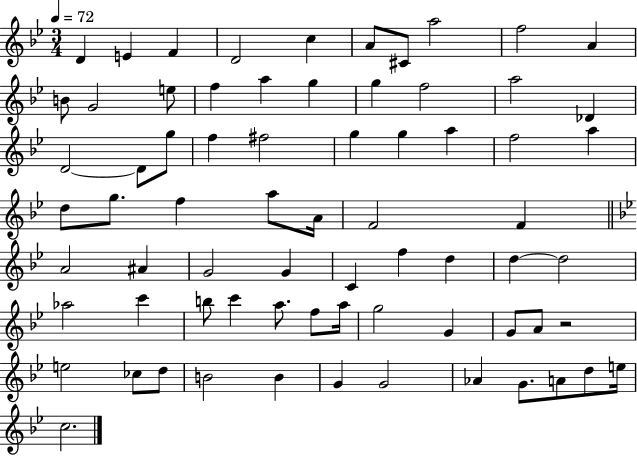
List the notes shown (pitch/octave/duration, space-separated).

D4/q E4/q F4/q D4/h C5/q A4/e C#4/e A5/h F5/h A4/q B4/e G4/h E5/e F5/q A5/q G5/q G5/q F5/h A5/h Db4/q D4/h D4/e G5/e F5/q F#5/h G5/q G5/q A5/q F5/h A5/q D5/e G5/e. F5/q A5/e A4/s F4/h F4/q A4/h A#4/q G4/h G4/q C4/q F5/q D5/q D5/q D5/h Ab5/h C6/q B5/e C6/q A5/e. F5/e A5/s G5/h G4/q G4/e A4/e R/h E5/h Cb5/e D5/e B4/h B4/q G4/q G4/h Ab4/q G4/e. A4/e D5/e E5/s C5/h.